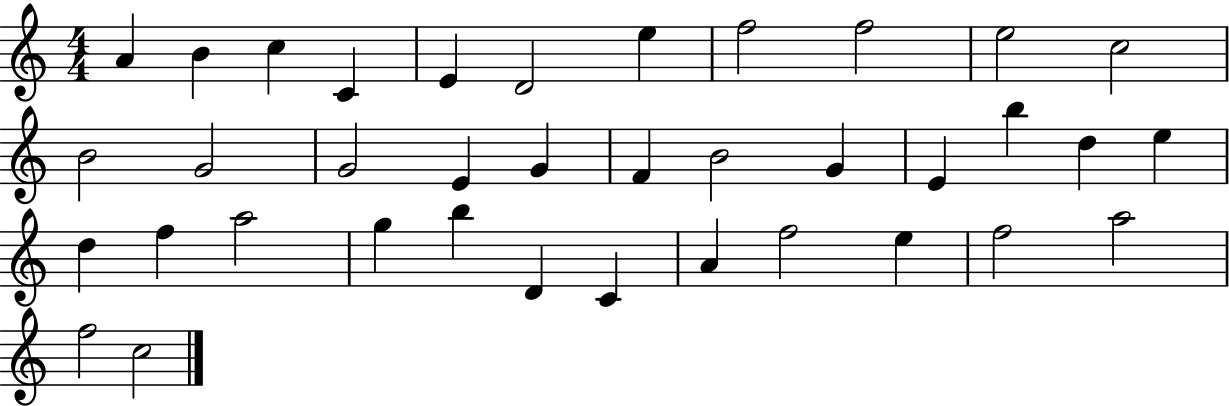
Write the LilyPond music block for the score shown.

{
  \clef treble
  \numericTimeSignature
  \time 4/4
  \key c \major
  a'4 b'4 c''4 c'4 | e'4 d'2 e''4 | f''2 f''2 | e''2 c''2 | \break b'2 g'2 | g'2 e'4 g'4 | f'4 b'2 g'4 | e'4 b''4 d''4 e''4 | \break d''4 f''4 a''2 | g''4 b''4 d'4 c'4 | a'4 f''2 e''4 | f''2 a''2 | \break f''2 c''2 | \bar "|."
}